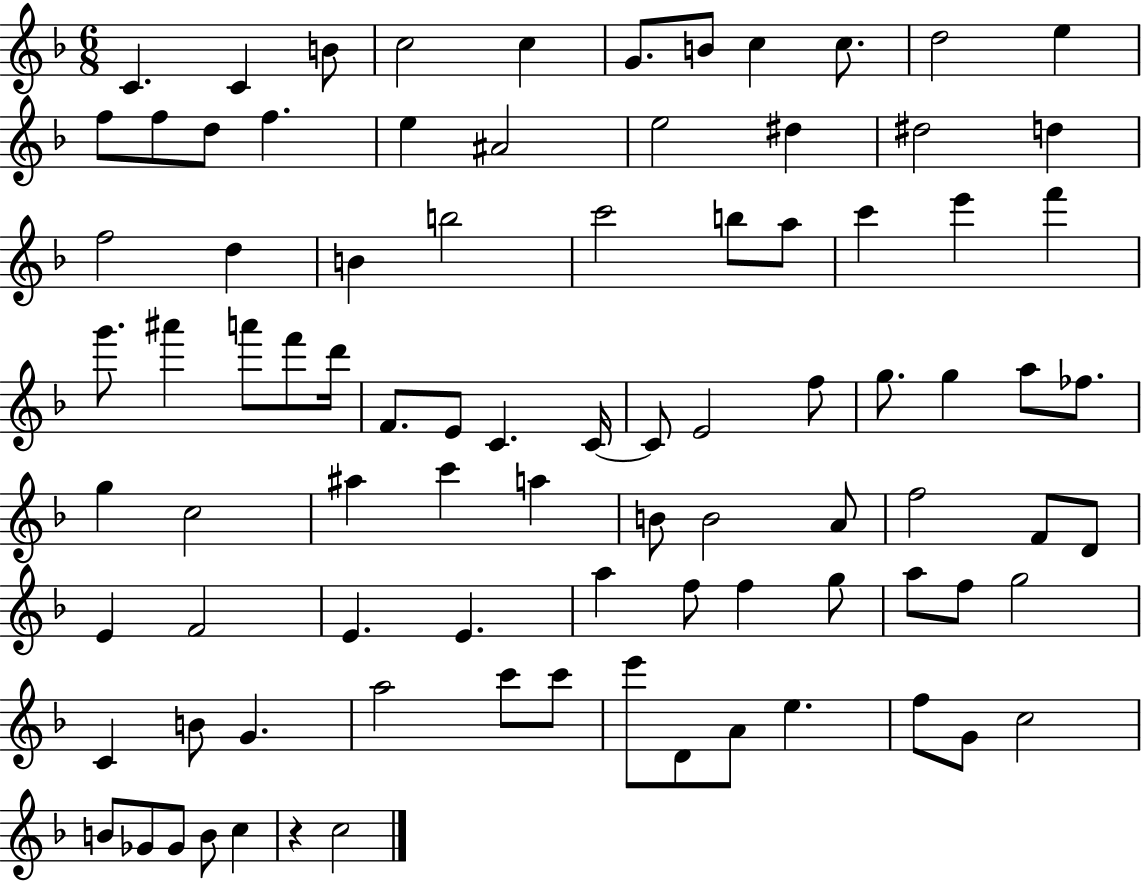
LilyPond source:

{
  \clef treble
  \numericTimeSignature
  \time 6/8
  \key f \major
  c'4. c'4 b'8 | c''2 c''4 | g'8. b'8 c''4 c''8. | d''2 e''4 | \break f''8 f''8 d''8 f''4. | e''4 ais'2 | e''2 dis''4 | dis''2 d''4 | \break f''2 d''4 | b'4 b''2 | c'''2 b''8 a''8 | c'''4 e'''4 f'''4 | \break g'''8. ais'''4 a'''8 f'''8 d'''16 | f'8. e'8 c'4. c'16~ | c'8 e'2 f''8 | g''8. g''4 a''8 fes''8. | \break g''4 c''2 | ais''4 c'''4 a''4 | b'8 b'2 a'8 | f''2 f'8 d'8 | \break e'4 f'2 | e'4. e'4. | a''4 f''8 f''4 g''8 | a''8 f''8 g''2 | \break c'4 b'8 g'4. | a''2 c'''8 c'''8 | e'''8 d'8 a'8 e''4. | f''8 g'8 c''2 | \break b'8 ges'8 ges'8 b'8 c''4 | r4 c''2 | \bar "|."
}